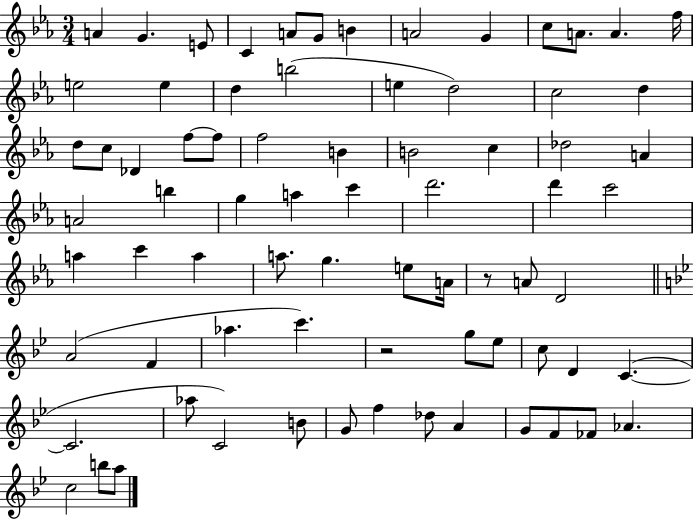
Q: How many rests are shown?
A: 2